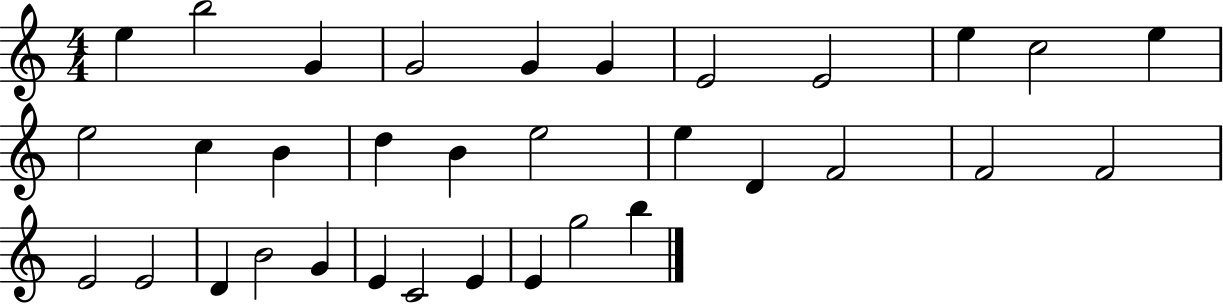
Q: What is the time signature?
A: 4/4